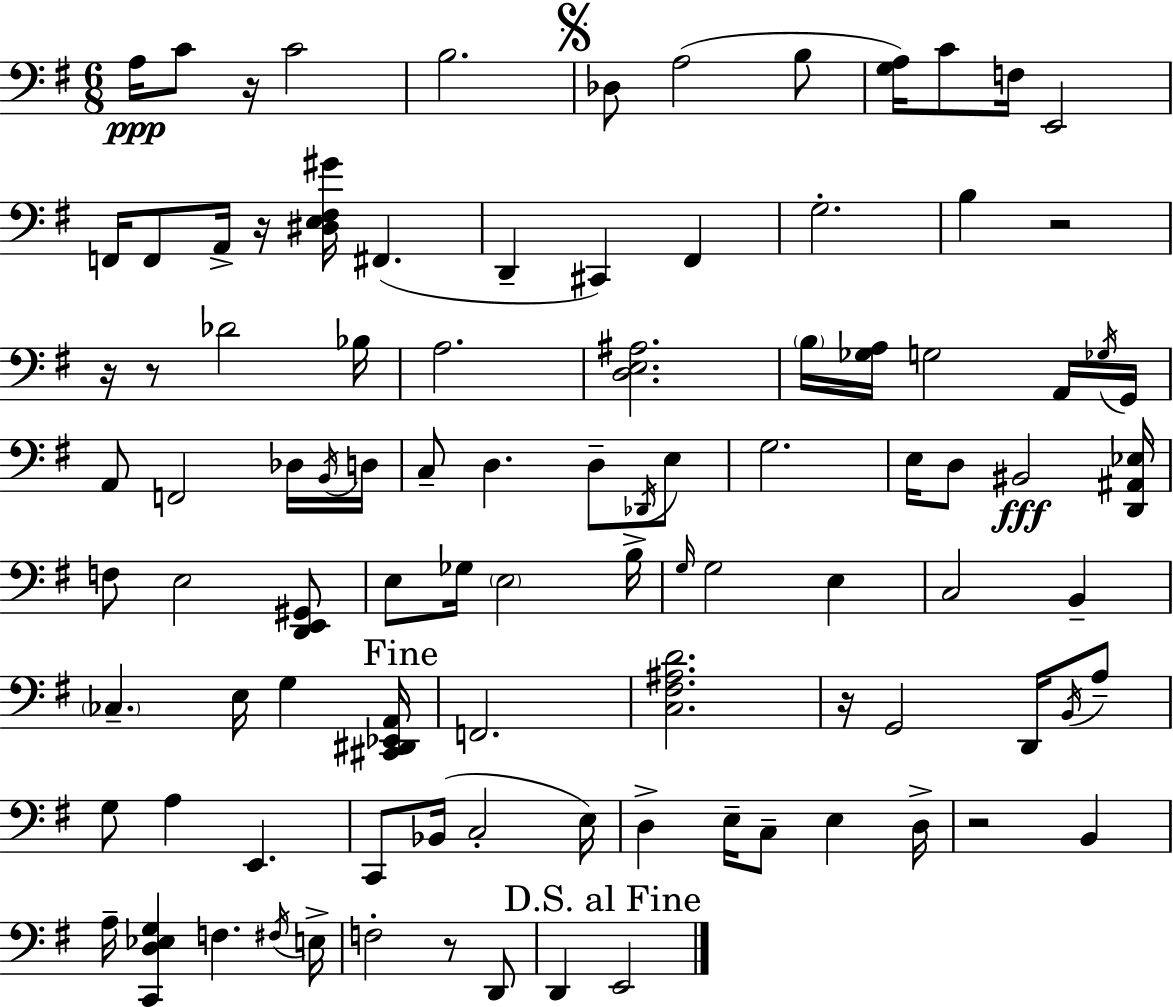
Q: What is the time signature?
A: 6/8